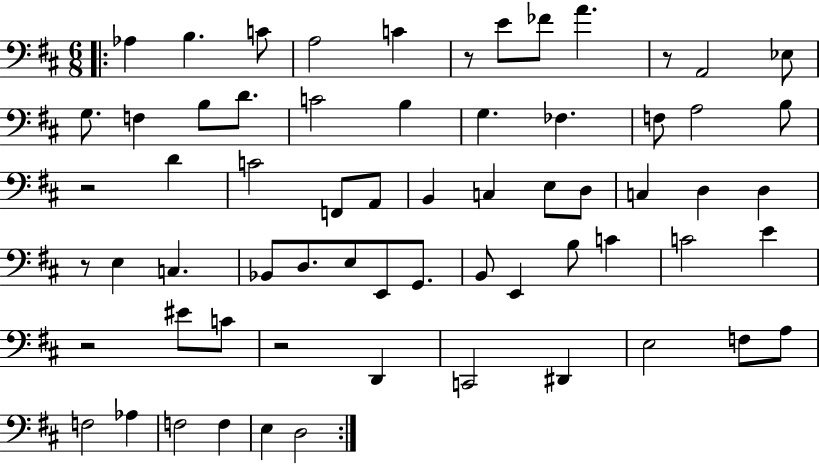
X:1
T:
M:6/8
L:1/8
K:D clef=bass
|: _A,2 B,3 =C | A,4 =C2 | z E _F A3 | z A,,4 _E, |
G,3/2 =F,2 B, D3/2 | =C4 B,2 | G,3 _F,3 | =F, A,4 B, |
z4 D2 | =C4 =F,, A,, | B,,2 =C,2 E, D, | =C,2 D,2 D,2 |
z E,2 =C,3 | _B,, D,3/2 E, E,, G,,3/2 | B,, E,,2 B, =C2 | =C4 E2 |
z4 ^E =C | z4 D,,2 | =C,,4 ^D,,2 | E,4 =F, A, |
=F,4 _A,2 | =F,4 =F,2 | E,2 D,4 :|